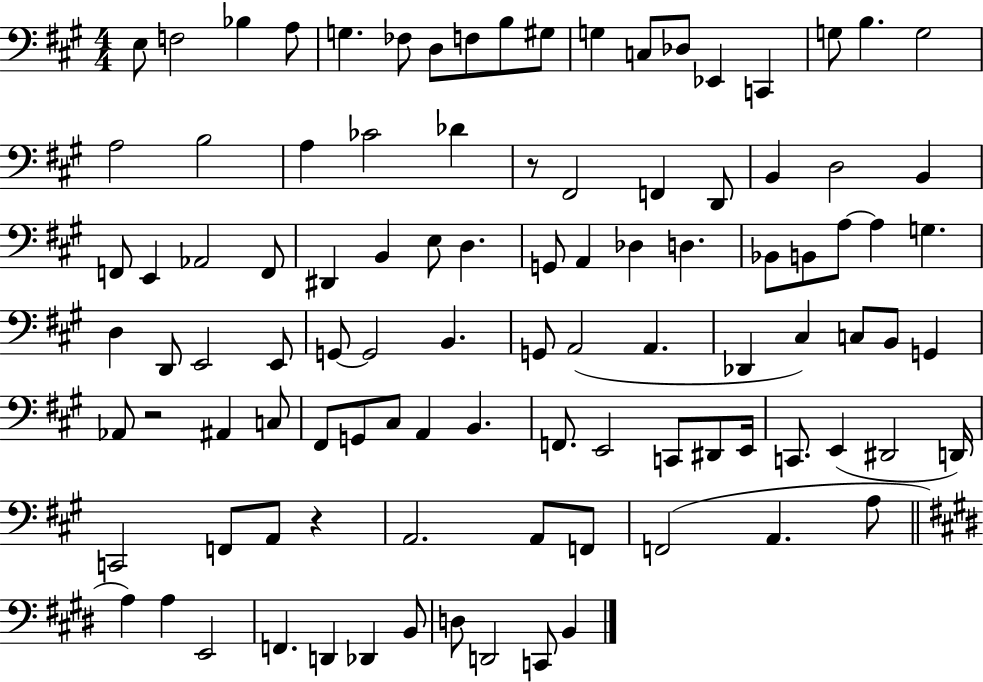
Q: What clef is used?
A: bass